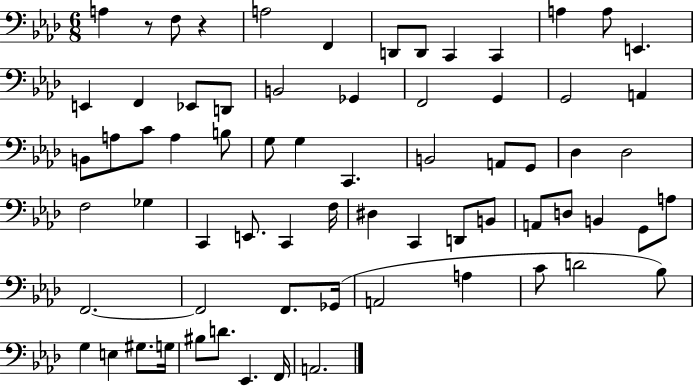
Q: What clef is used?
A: bass